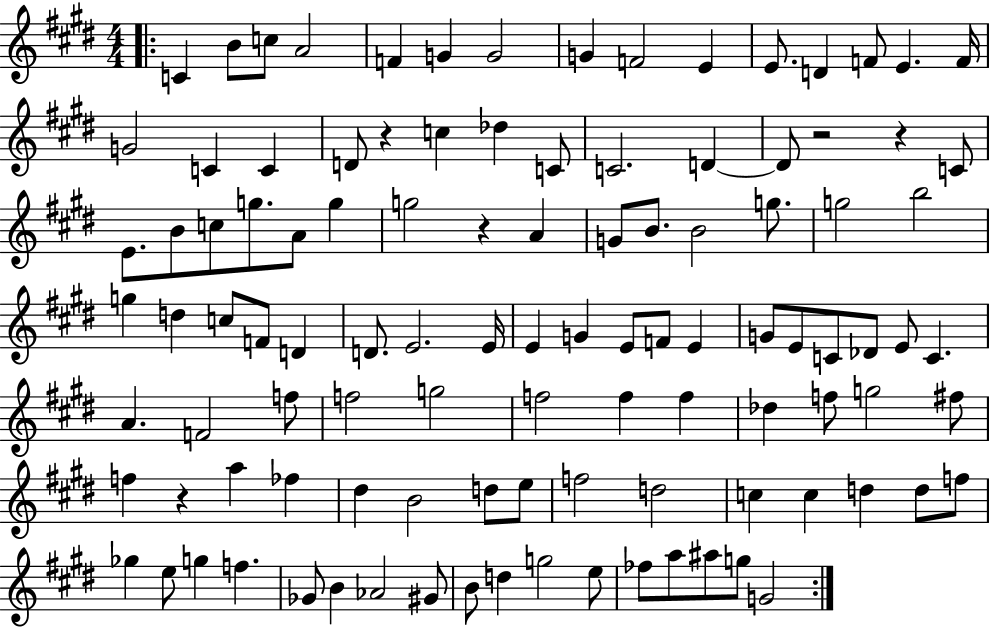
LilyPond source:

{
  \clef treble
  \numericTimeSignature
  \time 4/4
  \key e \major
  \repeat volta 2 { \bar ".|:" c'4 b'8 c''8 a'2 | f'4 g'4 g'2 | g'4 f'2 e'4 | e'8. d'4 f'8 e'4. f'16 | \break g'2 c'4 c'4 | d'8 r4 c''4 des''4 c'8 | c'2. d'4~ | d'8 r2 r4 c'8 | \break e'8. b'8 c''8 g''8. a'8 g''4 | g''2 r4 a'4 | g'8 b'8. b'2 g''8. | g''2 b''2 | \break g''4 d''4 c''8 f'8 d'4 | d'8. e'2. e'16 | e'4 g'4 e'8 f'8 e'4 | g'8 e'8 c'8 des'8 e'8 c'4. | \break a'4. f'2 f''8 | f''2 g''2 | f''2 f''4 f''4 | des''4 f''8 g''2 fis''8 | \break f''4 r4 a''4 fes''4 | dis''4 b'2 d''8 e''8 | f''2 d''2 | c''4 c''4 d''4 d''8 f''8 | \break ges''4 e''8 g''4 f''4. | ges'8 b'4 aes'2 gis'8 | b'8 d''4 g''2 e''8 | fes''8 a''8 ais''8 g''8 g'2 | \break }
}